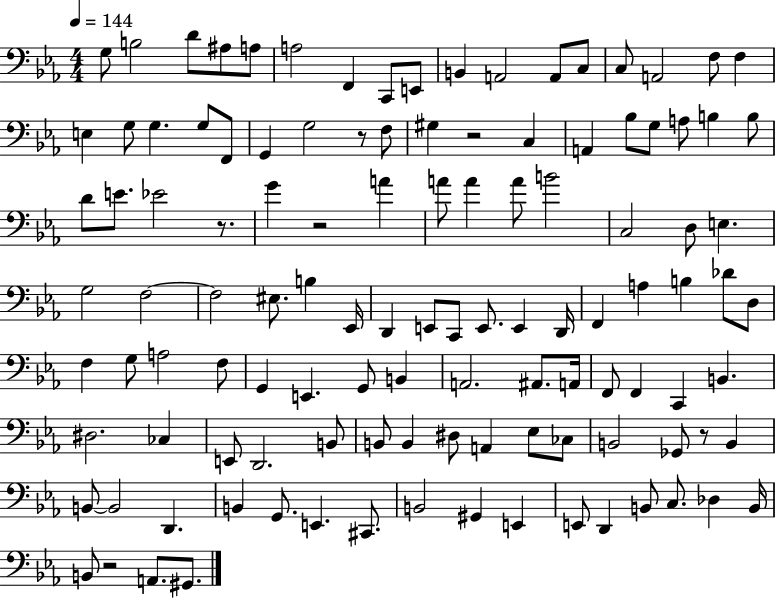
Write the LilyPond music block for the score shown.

{
  \clef bass
  \numericTimeSignature
  \time 4/4
  \key ees \major
  \tempo 4 = 144
  g8 b2 d'8 ais8 a8 | a2 f,4 c,8 e,8 | b,4 a,2 a,8 c8 | c8 a,2 f8 f4 | \break e4 g8 g4. g8 f,8 | g,4 g2 r8 f8 | gis4 r2 c4 | a,4 bes8 g8 a8 b4 b8 | \break d'8 e'8. ees'2 r8. | g'4 r2 a'4 | a'8 a'4 a'8 b'2 | c2 d8 e4. | \break g2 f2~ | f2 eis8. b4 ees,16 | d,4 e,8 c,8 e,8. e,4 d,16 | f,4 a4 b4 des'8 d8 | \break f4 g8 a2 f8 | g,4 e,4. g,8 b,4 | a,2. ais,8. a,16 | f,8 f,4 c,4 b,4. | \break dis2. ces4 | e,8 d,2. b,8 | b,8 b,4 dis8 a,4 ees8 ces8 | b,2 ges,8 r8 b,4 | \break b,8~ b,2 d,4. | b,4 g,8. e,4. cis,8. | b,2 gis,4 e,4 | e,8 d,4 b,8 c8. des4 b,16 | \break b,8 r2 a,8. gis,8. | \bar "|."
}